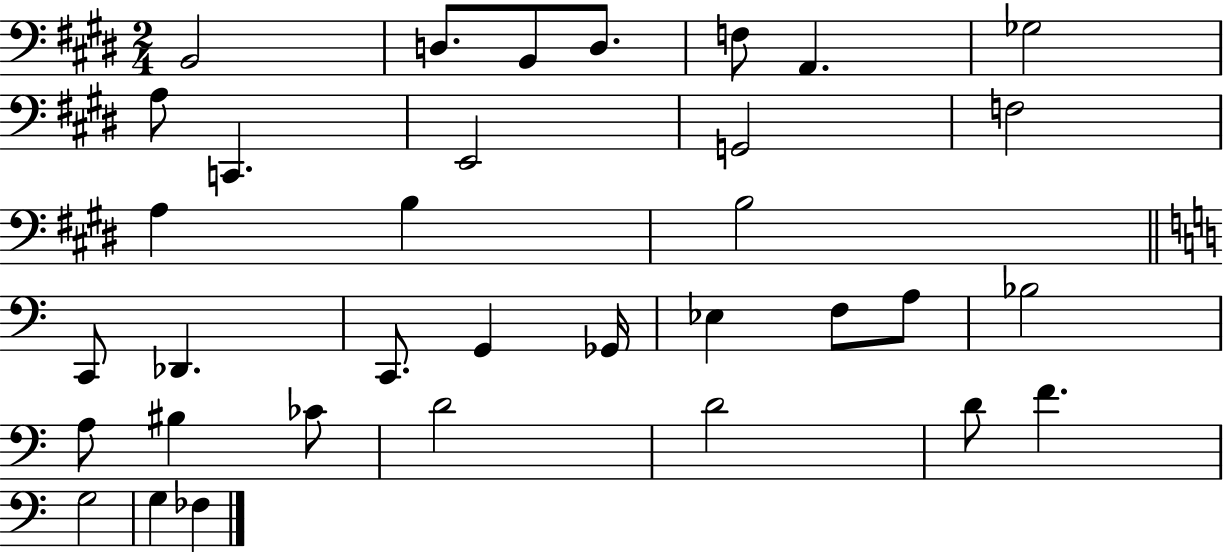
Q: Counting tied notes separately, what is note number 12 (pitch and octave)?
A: F3